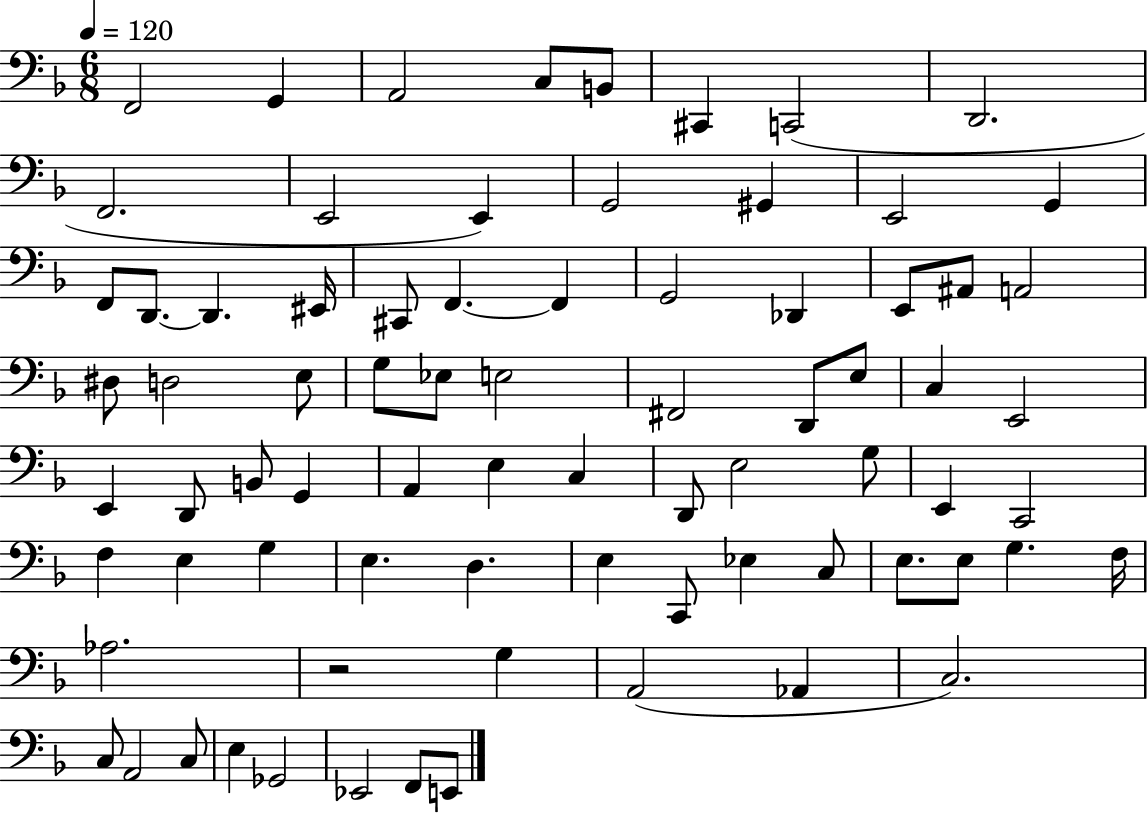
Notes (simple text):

F2/h G2/q A2/h C3/e B2/e C#2/q C2/h D2/h. F2/h. E2/h E2/q G2/h G#2/q E2/h G2/q F2/e D2/e. D2/q. E#2/s C#2/e F2/q. F2/q G2/h Db2/q E2/e A#2/e A2/h D#3/e D3/h E3/e G3/e Eb3/e E3/h F#2/h D2/e E3/e C3/q E2/h E2/q D2/e B2/e G2/q A2/q E3/q C3/q D2/e E3/h G3/e E2/q C2/h F3/q E3/q G3/q E3/q. D3/q. E3/q C2/e Eb3/q C3/e E3/e. E3/e G3/q. F3/s Ab3/h. R/h G3/q A2/h Ab2/q C3/h. C3/e A2/h C3/e E3/q Gb2/h Eb2/h F2/e E2/e